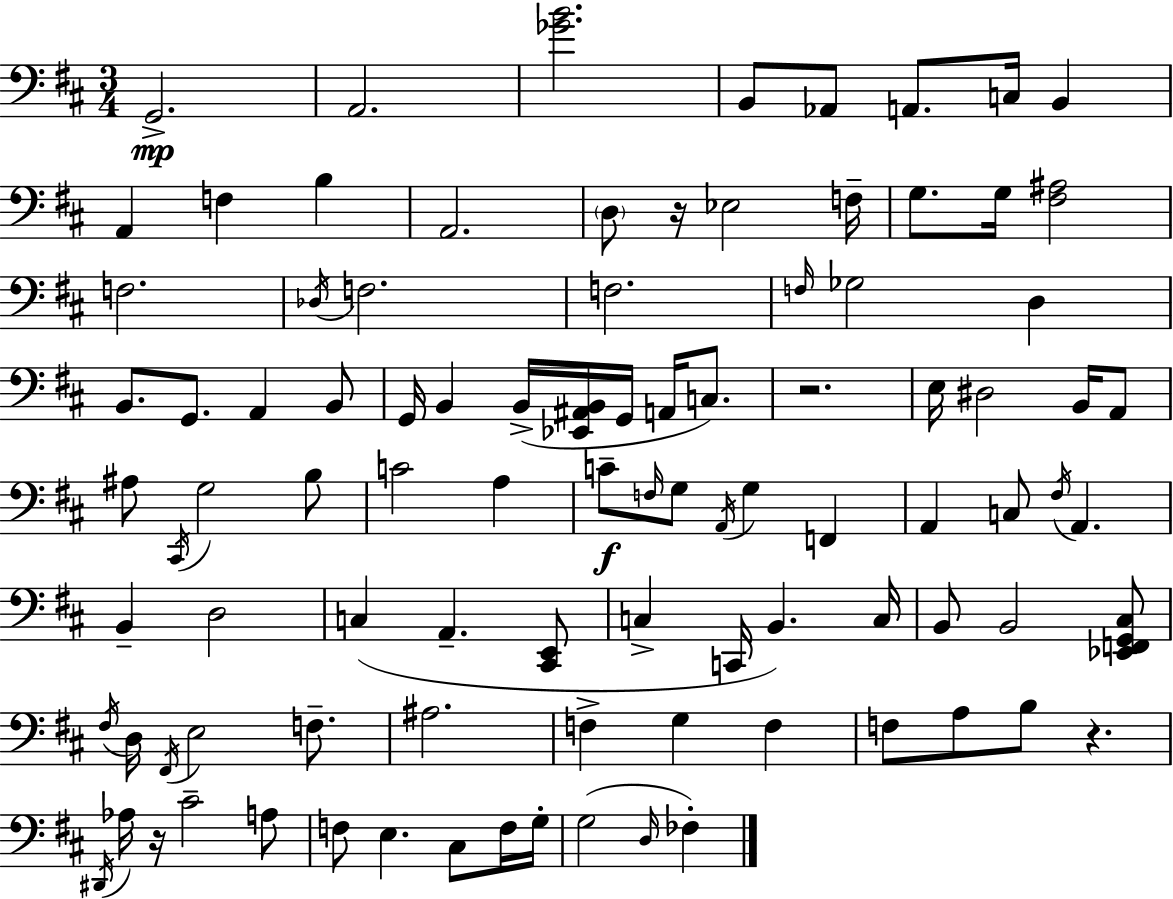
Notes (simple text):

G2/h. A2/h. [Gb4,B4]/h. B2/e Ab2/e A2/e. C3/s B2/q A2/q F3/q B3/q A2/h. D3/e R/s Eb3/h F3/s G3/e. G3/s [F#3,A#3]/h F3/h. {Db3/s} F3/h. F3/h. {F3/s} Gb3/h D3/q B2/e. G2/e. A2/q B2/e G2/s B2/q B2/s [Eb2,A#2,B2]/s G2/s A2/s C3/e. R/h. E3/s D#3/h B2/s A2/e A#3/e {C#2/s} G3/h B3/e C4/h A3/q C4/e {F3/s} G3/e {A2/s} G3/q F2/q A2/q C3/e {F#3/s} A2/q. B2/q D3/h C3/q A2/q. [C#2,E2]/e C3/q C2/s B2/q. C3/s B2/e B2/h [Eb2,F2,G2,C#3]/e {F#3/s} D3/s {F#2/s} E3/h F3/e. A#3/h. F3/q G3/q F3/q F3/e A3/e B3/e R/q. {D#2/s} Ab3/s R/s C#4/h A3/e F3/e E3/q. C#3/e F3/s G3/s G3/h {D3/s} Fb3/q